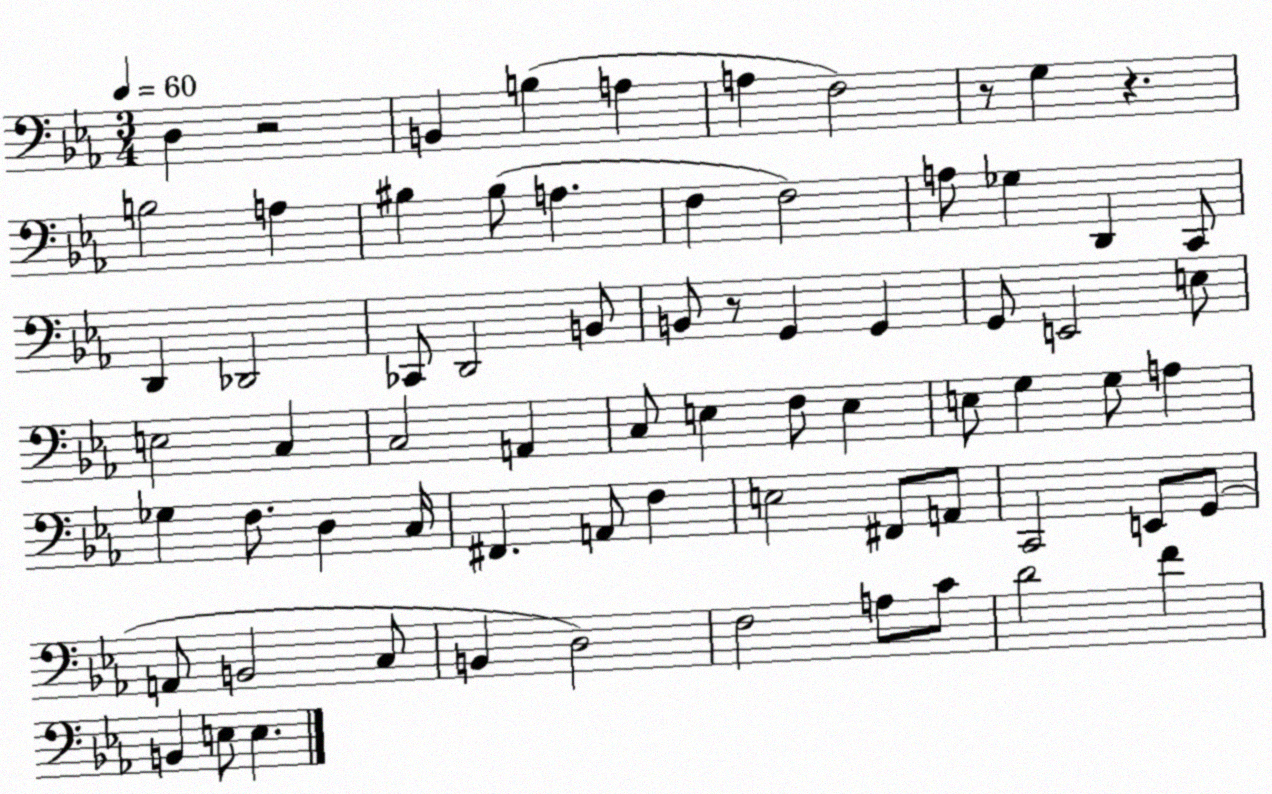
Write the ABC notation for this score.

X:1
T:
M:3/4
L:1/8
Q:1/4=60
K:Eb clef=bass
D,2 z4 | =B,,2 (=B,2 =A,2 | =A,2 F,4) | z G,2 z3 |
=B,4 =A,2 | ^B,2 (^B, =A,3 | F,2 F,4) | =A, _G,2 D,,2 C,, |
D,,2 _D,,4 | _C,, D,,4 =B,, | =B,, z G,,2 G,,2 | G,, =E,,4 =E, |
=E,4 C,2 | C,4 =A,,2 | C, =E,2 F, =E,2 | =E, G,2 G, =A,2 |
_G,2 F,3/2 D,2 C,/2 | ^F,,3 =A,, =F,2 | =E,4 ^F,, =A,, | C,,4 =E,, (G,, |
=A,, =B,,4 C, | =B,,2 D,4) | F,4 =A, C | D4 F2 |
=B,,2 =E, =E,3 |]